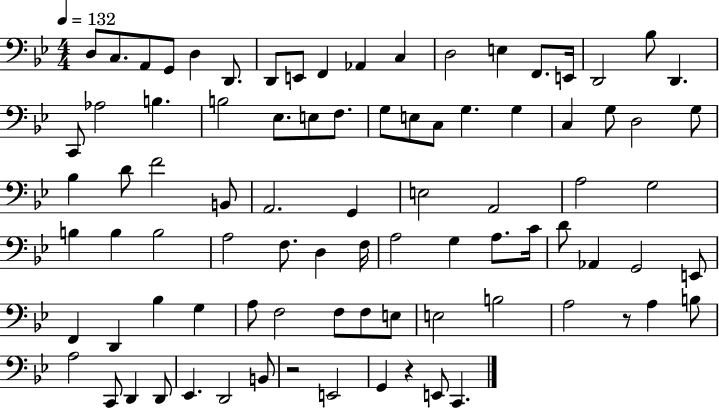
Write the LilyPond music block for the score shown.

{
  \clef bass
  \numericTimeSignature
  \time 4/4
  \key bes \major
  \tempo 4 = 132
  d8 c8. a,8 g,8 d4 d,8. | d,8 e,8 f,4 aes,4 c4 | d2 e4 f,8. e,16 | d,2 bes8 d,4. | \break c,8 aes2 b4. | b2 ees8. e8 f8. | g8 e8 c8 g4. g4 | c4 g8 d2 g8 | \break bes4 d'8 f'2 b,8 | a,2. g,4 | e2 a,2 | a2 g2 | \break b4 b4 b2 | a2 f8. d4 f16 | a2 g4 a8. c'16 | d'8 aes,4 g,2 e,8 | \break f,4 d,4 bes4 g4 | a8 f2 f8 f8 e8 | e2 b2 | a2 r8 a4 b8 | \break a2 c,8 d,4 d,8 | ees,4. d,2 b,8 | r2 e,2 | g,4 r4 e,8 c,4. | \break \bar "|."
}